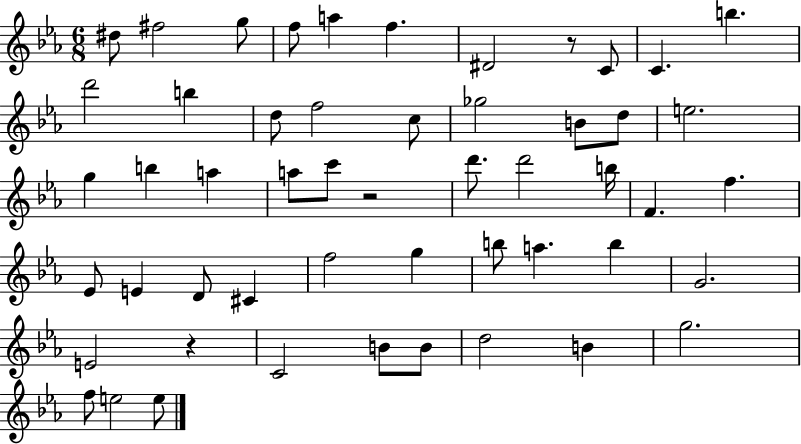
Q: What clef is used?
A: treble